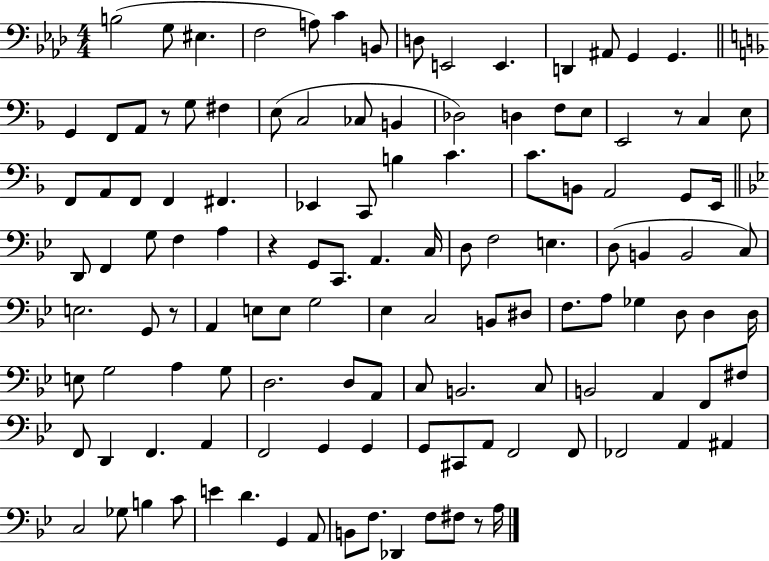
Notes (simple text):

B3/h G3/e E#3/q. F3/h A3/e C4/q B2/e D3/e E2/h E2/q. D2/q A#2/e G2/q G2/q. G2/q F2/e A2/e R/e G3/e F#3/q E3/e C3/h Cb3/e B2/q Db3/h D3/q F3/e E3/e E2/h R/e C3/q E3/e F2/e A2/e F2/e F2/q F#2/q. Eb2/q C2/e B3/q C4/q. C4/e. B2/e A2/h G2/e E2/s D2/e F2/q G3/e F3/q A3/q R/q G2/e C2/e. A2/q. C3/s D3/e F3/h E3/q. D3/e B2/q B2/h C3/e E3/h. G2/e R/e A2/q E3/e E3/e G3/h Eb3/q C3/h B2/e D#3/e F3/e. A3/e Gb3/q D3/e D3/q D3/s E3/e G3/h A3/q G3/e D3/h. D3/e A2/e C3/e B2/h. C3/e B2/h A2/q F2/e F#3/e F2/e D2/q F2/q. A2/q F2/h G2/q G2/q G2/e C#2/e A2/e F2/h F2/e Fb2/h A2/q A#2/q C3/h Gb3/e B3/q C4/e E4/q D4/q. G2/q A2/e B2/e F3/e. Db2/q F3/e F#3/e R/e A3/s